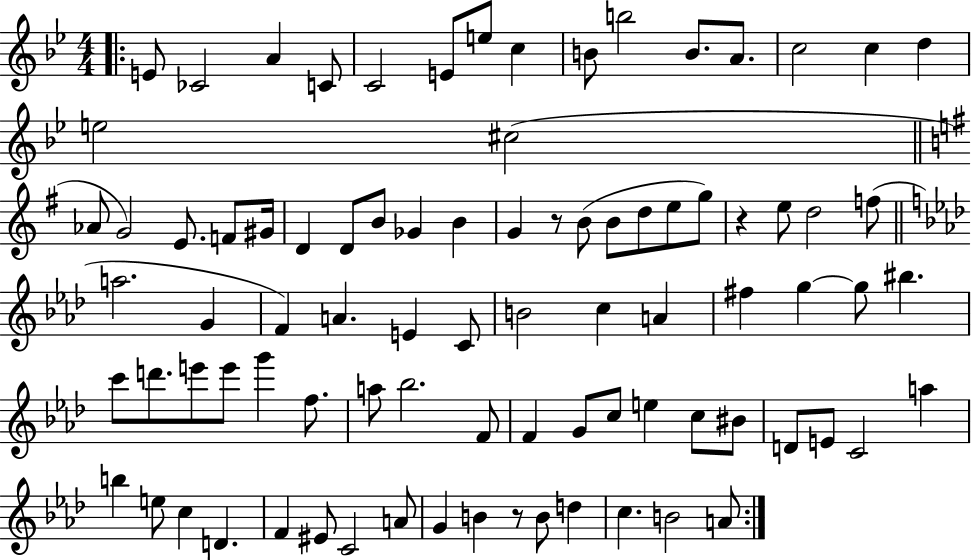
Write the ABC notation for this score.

X:1
T:
M:4/4
L:1/8
K:Bb
|: =E _C4 A2 =C | C4 =E =e c2 | =B =b4 =B3/2 A3/2 | c4 c2 d2 |
=e4 (^c4 ||
K:G
_A G4) E3/2 =F ^G/2 | D2 D B _G2 B2 | G2 z (B B d e g) | z2 e d4 (=f ||
K:Fm
=a6 G2 | F2) =A3 =E2 C | =B4 c2 =A2 | ^f2 g2- g ^b3 |
c' =d'3/2 =e' =e' g'2 f3/2 | =a b6 F | F2 G c =e2 c ^B | =D =E C4 =a2 |
=b2 =e c2 =D3 | F2 ^E C4 =A | G2 =B2 z =B =d2 | c3 =B4 =A :|